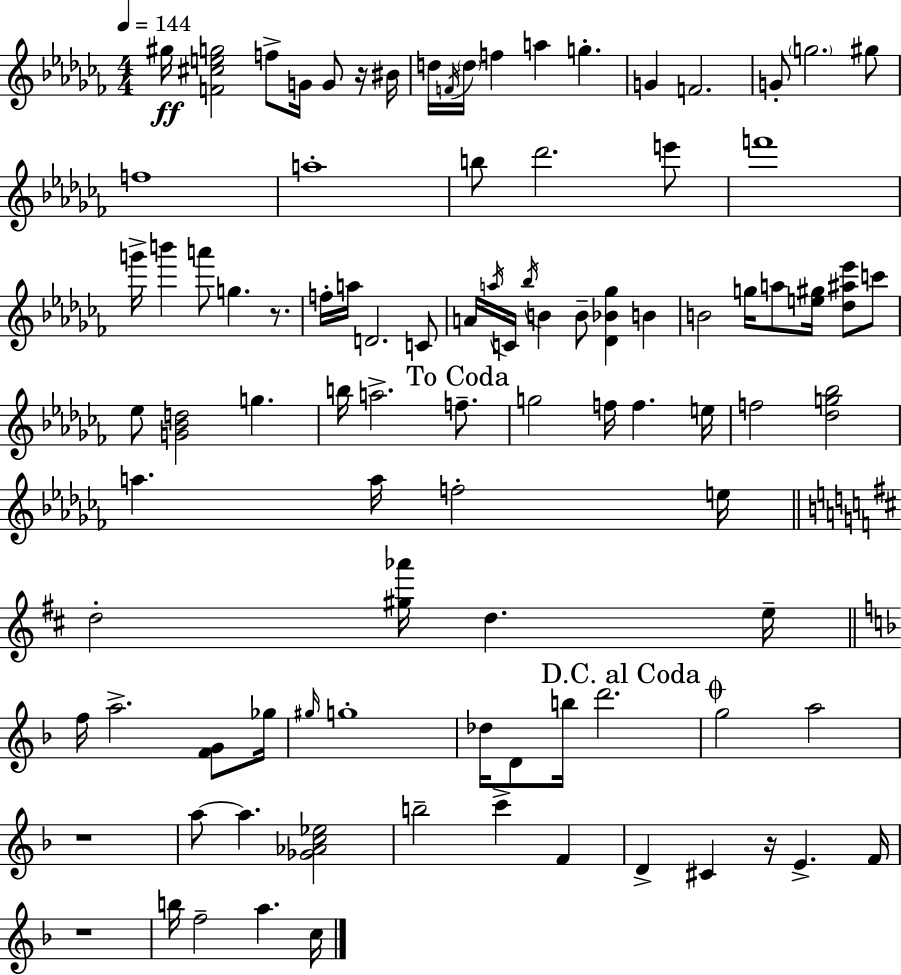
G#5/s [F4,C#5,E5,G5]/h F5/e G4/s G4/e R/s B#4/s D5/s {F4/s} D5/s F5/q A5/q G5/q. G4/q F4/h. G4/e G5/h. G#5/e F5/w A5/w B5/e Db6/h. E6/e F6/w G6/s B6/q A6/e G5/q. R/e. F5/s A5/s D4/h. C4/e A4/s {A5/s} C4/s {Bb5/s} B4/q B4/e [Db4,Bb4,Gb5]/q B4/q B4/h G5/s A5/e [E5,G#5]/s [Db5,A#5,Eb6]/e C6/e Eb5/e [G4,Bb4,D5]/h G5/q. B5/s A5/h. F5/e. G5/h F5/s F5/q. E5/s F5/h [Db5,G5,Bb5]/h A5/q. A5/s F5/h E5/s D5/h [G#5,Ab6]/s D5/q. E5/s F5/s A5/h. [F4,G4]/e Gb5/s {G#5/s} G5/w Db5/s D4/e B5/s D6/h. G5/h A5/h R/w A5/e A5/q. [Gb4,Ab4,C5,Eb5]/h B5/h C6/q F4/q D4/q C#4/q R/s E4/q. F4/s R/w B5/s F5/h A5/q. C5/s